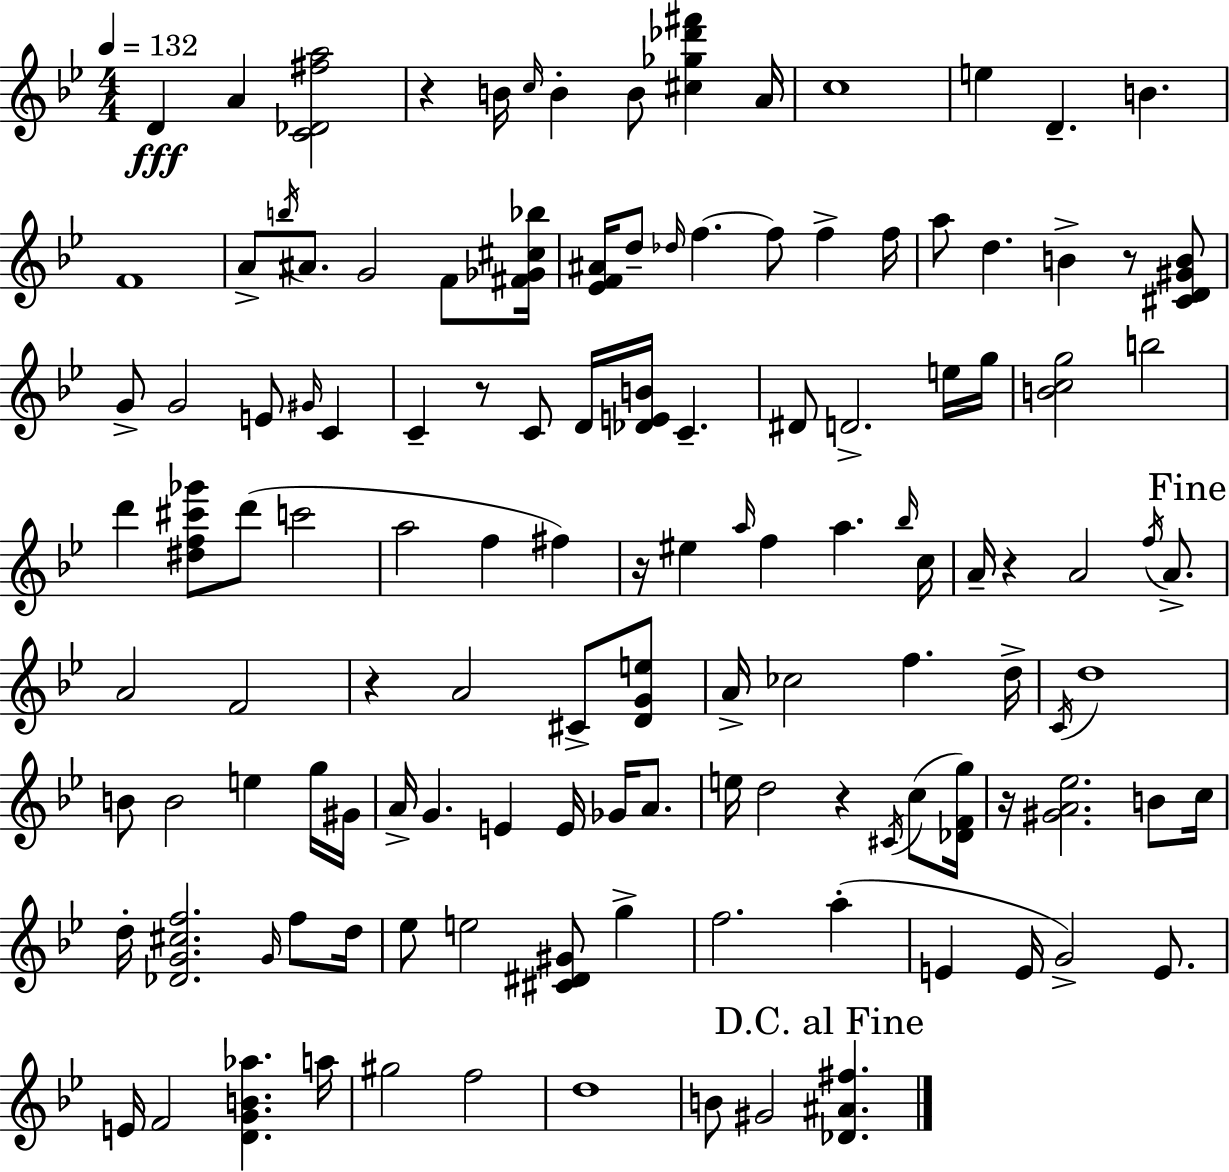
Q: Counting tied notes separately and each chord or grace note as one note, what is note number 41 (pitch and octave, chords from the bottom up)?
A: C4